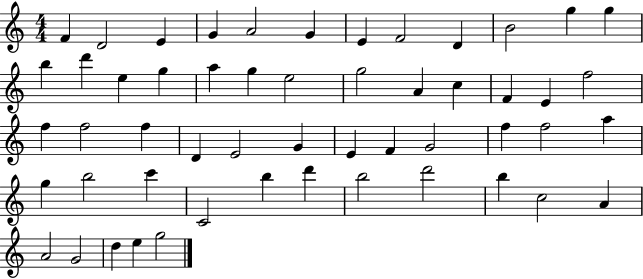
X:1
T:
M:4/4
L:1/8
K:C
F2 D4 E2 | G2 A4 G2 | E2 F4 D2 | B4 g2 g2 |
b2 d'2 e2 g2 | a2 g2 e4 | g4 A2 c2 | F2 E2 f4 |
f2 f4 f2 | D2 E4 G2 | E2 F2 G4 | f2 f4 a2 |
g2 b4 c'2 | C4 b2 d'2 | b4 d'4 | b2 c4 A2 |
A4 G4 | d2 e2 g4 |]